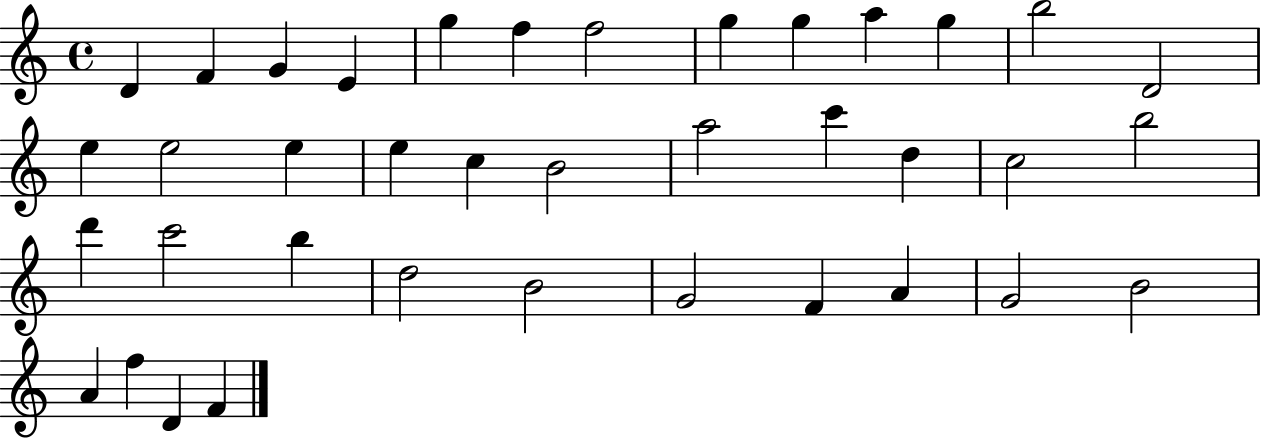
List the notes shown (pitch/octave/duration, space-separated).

D4/q F4/q G4/q E4/q G5/q F5/q F5/h G5/q G5/q A5/q G5/q B5/h D4/h E5/q E5/h E5/q E5/q C5/q B4/h A5/h C6/q D5/q C5/h B5/h D6/q C6/h B5/q D5/h B4/h G4/h F4/q A4/q G4/h B4/h A4/q F5/q D4/q F4/q